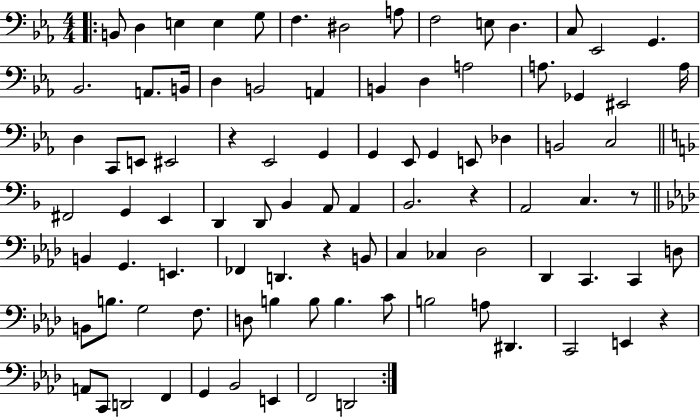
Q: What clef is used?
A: bass